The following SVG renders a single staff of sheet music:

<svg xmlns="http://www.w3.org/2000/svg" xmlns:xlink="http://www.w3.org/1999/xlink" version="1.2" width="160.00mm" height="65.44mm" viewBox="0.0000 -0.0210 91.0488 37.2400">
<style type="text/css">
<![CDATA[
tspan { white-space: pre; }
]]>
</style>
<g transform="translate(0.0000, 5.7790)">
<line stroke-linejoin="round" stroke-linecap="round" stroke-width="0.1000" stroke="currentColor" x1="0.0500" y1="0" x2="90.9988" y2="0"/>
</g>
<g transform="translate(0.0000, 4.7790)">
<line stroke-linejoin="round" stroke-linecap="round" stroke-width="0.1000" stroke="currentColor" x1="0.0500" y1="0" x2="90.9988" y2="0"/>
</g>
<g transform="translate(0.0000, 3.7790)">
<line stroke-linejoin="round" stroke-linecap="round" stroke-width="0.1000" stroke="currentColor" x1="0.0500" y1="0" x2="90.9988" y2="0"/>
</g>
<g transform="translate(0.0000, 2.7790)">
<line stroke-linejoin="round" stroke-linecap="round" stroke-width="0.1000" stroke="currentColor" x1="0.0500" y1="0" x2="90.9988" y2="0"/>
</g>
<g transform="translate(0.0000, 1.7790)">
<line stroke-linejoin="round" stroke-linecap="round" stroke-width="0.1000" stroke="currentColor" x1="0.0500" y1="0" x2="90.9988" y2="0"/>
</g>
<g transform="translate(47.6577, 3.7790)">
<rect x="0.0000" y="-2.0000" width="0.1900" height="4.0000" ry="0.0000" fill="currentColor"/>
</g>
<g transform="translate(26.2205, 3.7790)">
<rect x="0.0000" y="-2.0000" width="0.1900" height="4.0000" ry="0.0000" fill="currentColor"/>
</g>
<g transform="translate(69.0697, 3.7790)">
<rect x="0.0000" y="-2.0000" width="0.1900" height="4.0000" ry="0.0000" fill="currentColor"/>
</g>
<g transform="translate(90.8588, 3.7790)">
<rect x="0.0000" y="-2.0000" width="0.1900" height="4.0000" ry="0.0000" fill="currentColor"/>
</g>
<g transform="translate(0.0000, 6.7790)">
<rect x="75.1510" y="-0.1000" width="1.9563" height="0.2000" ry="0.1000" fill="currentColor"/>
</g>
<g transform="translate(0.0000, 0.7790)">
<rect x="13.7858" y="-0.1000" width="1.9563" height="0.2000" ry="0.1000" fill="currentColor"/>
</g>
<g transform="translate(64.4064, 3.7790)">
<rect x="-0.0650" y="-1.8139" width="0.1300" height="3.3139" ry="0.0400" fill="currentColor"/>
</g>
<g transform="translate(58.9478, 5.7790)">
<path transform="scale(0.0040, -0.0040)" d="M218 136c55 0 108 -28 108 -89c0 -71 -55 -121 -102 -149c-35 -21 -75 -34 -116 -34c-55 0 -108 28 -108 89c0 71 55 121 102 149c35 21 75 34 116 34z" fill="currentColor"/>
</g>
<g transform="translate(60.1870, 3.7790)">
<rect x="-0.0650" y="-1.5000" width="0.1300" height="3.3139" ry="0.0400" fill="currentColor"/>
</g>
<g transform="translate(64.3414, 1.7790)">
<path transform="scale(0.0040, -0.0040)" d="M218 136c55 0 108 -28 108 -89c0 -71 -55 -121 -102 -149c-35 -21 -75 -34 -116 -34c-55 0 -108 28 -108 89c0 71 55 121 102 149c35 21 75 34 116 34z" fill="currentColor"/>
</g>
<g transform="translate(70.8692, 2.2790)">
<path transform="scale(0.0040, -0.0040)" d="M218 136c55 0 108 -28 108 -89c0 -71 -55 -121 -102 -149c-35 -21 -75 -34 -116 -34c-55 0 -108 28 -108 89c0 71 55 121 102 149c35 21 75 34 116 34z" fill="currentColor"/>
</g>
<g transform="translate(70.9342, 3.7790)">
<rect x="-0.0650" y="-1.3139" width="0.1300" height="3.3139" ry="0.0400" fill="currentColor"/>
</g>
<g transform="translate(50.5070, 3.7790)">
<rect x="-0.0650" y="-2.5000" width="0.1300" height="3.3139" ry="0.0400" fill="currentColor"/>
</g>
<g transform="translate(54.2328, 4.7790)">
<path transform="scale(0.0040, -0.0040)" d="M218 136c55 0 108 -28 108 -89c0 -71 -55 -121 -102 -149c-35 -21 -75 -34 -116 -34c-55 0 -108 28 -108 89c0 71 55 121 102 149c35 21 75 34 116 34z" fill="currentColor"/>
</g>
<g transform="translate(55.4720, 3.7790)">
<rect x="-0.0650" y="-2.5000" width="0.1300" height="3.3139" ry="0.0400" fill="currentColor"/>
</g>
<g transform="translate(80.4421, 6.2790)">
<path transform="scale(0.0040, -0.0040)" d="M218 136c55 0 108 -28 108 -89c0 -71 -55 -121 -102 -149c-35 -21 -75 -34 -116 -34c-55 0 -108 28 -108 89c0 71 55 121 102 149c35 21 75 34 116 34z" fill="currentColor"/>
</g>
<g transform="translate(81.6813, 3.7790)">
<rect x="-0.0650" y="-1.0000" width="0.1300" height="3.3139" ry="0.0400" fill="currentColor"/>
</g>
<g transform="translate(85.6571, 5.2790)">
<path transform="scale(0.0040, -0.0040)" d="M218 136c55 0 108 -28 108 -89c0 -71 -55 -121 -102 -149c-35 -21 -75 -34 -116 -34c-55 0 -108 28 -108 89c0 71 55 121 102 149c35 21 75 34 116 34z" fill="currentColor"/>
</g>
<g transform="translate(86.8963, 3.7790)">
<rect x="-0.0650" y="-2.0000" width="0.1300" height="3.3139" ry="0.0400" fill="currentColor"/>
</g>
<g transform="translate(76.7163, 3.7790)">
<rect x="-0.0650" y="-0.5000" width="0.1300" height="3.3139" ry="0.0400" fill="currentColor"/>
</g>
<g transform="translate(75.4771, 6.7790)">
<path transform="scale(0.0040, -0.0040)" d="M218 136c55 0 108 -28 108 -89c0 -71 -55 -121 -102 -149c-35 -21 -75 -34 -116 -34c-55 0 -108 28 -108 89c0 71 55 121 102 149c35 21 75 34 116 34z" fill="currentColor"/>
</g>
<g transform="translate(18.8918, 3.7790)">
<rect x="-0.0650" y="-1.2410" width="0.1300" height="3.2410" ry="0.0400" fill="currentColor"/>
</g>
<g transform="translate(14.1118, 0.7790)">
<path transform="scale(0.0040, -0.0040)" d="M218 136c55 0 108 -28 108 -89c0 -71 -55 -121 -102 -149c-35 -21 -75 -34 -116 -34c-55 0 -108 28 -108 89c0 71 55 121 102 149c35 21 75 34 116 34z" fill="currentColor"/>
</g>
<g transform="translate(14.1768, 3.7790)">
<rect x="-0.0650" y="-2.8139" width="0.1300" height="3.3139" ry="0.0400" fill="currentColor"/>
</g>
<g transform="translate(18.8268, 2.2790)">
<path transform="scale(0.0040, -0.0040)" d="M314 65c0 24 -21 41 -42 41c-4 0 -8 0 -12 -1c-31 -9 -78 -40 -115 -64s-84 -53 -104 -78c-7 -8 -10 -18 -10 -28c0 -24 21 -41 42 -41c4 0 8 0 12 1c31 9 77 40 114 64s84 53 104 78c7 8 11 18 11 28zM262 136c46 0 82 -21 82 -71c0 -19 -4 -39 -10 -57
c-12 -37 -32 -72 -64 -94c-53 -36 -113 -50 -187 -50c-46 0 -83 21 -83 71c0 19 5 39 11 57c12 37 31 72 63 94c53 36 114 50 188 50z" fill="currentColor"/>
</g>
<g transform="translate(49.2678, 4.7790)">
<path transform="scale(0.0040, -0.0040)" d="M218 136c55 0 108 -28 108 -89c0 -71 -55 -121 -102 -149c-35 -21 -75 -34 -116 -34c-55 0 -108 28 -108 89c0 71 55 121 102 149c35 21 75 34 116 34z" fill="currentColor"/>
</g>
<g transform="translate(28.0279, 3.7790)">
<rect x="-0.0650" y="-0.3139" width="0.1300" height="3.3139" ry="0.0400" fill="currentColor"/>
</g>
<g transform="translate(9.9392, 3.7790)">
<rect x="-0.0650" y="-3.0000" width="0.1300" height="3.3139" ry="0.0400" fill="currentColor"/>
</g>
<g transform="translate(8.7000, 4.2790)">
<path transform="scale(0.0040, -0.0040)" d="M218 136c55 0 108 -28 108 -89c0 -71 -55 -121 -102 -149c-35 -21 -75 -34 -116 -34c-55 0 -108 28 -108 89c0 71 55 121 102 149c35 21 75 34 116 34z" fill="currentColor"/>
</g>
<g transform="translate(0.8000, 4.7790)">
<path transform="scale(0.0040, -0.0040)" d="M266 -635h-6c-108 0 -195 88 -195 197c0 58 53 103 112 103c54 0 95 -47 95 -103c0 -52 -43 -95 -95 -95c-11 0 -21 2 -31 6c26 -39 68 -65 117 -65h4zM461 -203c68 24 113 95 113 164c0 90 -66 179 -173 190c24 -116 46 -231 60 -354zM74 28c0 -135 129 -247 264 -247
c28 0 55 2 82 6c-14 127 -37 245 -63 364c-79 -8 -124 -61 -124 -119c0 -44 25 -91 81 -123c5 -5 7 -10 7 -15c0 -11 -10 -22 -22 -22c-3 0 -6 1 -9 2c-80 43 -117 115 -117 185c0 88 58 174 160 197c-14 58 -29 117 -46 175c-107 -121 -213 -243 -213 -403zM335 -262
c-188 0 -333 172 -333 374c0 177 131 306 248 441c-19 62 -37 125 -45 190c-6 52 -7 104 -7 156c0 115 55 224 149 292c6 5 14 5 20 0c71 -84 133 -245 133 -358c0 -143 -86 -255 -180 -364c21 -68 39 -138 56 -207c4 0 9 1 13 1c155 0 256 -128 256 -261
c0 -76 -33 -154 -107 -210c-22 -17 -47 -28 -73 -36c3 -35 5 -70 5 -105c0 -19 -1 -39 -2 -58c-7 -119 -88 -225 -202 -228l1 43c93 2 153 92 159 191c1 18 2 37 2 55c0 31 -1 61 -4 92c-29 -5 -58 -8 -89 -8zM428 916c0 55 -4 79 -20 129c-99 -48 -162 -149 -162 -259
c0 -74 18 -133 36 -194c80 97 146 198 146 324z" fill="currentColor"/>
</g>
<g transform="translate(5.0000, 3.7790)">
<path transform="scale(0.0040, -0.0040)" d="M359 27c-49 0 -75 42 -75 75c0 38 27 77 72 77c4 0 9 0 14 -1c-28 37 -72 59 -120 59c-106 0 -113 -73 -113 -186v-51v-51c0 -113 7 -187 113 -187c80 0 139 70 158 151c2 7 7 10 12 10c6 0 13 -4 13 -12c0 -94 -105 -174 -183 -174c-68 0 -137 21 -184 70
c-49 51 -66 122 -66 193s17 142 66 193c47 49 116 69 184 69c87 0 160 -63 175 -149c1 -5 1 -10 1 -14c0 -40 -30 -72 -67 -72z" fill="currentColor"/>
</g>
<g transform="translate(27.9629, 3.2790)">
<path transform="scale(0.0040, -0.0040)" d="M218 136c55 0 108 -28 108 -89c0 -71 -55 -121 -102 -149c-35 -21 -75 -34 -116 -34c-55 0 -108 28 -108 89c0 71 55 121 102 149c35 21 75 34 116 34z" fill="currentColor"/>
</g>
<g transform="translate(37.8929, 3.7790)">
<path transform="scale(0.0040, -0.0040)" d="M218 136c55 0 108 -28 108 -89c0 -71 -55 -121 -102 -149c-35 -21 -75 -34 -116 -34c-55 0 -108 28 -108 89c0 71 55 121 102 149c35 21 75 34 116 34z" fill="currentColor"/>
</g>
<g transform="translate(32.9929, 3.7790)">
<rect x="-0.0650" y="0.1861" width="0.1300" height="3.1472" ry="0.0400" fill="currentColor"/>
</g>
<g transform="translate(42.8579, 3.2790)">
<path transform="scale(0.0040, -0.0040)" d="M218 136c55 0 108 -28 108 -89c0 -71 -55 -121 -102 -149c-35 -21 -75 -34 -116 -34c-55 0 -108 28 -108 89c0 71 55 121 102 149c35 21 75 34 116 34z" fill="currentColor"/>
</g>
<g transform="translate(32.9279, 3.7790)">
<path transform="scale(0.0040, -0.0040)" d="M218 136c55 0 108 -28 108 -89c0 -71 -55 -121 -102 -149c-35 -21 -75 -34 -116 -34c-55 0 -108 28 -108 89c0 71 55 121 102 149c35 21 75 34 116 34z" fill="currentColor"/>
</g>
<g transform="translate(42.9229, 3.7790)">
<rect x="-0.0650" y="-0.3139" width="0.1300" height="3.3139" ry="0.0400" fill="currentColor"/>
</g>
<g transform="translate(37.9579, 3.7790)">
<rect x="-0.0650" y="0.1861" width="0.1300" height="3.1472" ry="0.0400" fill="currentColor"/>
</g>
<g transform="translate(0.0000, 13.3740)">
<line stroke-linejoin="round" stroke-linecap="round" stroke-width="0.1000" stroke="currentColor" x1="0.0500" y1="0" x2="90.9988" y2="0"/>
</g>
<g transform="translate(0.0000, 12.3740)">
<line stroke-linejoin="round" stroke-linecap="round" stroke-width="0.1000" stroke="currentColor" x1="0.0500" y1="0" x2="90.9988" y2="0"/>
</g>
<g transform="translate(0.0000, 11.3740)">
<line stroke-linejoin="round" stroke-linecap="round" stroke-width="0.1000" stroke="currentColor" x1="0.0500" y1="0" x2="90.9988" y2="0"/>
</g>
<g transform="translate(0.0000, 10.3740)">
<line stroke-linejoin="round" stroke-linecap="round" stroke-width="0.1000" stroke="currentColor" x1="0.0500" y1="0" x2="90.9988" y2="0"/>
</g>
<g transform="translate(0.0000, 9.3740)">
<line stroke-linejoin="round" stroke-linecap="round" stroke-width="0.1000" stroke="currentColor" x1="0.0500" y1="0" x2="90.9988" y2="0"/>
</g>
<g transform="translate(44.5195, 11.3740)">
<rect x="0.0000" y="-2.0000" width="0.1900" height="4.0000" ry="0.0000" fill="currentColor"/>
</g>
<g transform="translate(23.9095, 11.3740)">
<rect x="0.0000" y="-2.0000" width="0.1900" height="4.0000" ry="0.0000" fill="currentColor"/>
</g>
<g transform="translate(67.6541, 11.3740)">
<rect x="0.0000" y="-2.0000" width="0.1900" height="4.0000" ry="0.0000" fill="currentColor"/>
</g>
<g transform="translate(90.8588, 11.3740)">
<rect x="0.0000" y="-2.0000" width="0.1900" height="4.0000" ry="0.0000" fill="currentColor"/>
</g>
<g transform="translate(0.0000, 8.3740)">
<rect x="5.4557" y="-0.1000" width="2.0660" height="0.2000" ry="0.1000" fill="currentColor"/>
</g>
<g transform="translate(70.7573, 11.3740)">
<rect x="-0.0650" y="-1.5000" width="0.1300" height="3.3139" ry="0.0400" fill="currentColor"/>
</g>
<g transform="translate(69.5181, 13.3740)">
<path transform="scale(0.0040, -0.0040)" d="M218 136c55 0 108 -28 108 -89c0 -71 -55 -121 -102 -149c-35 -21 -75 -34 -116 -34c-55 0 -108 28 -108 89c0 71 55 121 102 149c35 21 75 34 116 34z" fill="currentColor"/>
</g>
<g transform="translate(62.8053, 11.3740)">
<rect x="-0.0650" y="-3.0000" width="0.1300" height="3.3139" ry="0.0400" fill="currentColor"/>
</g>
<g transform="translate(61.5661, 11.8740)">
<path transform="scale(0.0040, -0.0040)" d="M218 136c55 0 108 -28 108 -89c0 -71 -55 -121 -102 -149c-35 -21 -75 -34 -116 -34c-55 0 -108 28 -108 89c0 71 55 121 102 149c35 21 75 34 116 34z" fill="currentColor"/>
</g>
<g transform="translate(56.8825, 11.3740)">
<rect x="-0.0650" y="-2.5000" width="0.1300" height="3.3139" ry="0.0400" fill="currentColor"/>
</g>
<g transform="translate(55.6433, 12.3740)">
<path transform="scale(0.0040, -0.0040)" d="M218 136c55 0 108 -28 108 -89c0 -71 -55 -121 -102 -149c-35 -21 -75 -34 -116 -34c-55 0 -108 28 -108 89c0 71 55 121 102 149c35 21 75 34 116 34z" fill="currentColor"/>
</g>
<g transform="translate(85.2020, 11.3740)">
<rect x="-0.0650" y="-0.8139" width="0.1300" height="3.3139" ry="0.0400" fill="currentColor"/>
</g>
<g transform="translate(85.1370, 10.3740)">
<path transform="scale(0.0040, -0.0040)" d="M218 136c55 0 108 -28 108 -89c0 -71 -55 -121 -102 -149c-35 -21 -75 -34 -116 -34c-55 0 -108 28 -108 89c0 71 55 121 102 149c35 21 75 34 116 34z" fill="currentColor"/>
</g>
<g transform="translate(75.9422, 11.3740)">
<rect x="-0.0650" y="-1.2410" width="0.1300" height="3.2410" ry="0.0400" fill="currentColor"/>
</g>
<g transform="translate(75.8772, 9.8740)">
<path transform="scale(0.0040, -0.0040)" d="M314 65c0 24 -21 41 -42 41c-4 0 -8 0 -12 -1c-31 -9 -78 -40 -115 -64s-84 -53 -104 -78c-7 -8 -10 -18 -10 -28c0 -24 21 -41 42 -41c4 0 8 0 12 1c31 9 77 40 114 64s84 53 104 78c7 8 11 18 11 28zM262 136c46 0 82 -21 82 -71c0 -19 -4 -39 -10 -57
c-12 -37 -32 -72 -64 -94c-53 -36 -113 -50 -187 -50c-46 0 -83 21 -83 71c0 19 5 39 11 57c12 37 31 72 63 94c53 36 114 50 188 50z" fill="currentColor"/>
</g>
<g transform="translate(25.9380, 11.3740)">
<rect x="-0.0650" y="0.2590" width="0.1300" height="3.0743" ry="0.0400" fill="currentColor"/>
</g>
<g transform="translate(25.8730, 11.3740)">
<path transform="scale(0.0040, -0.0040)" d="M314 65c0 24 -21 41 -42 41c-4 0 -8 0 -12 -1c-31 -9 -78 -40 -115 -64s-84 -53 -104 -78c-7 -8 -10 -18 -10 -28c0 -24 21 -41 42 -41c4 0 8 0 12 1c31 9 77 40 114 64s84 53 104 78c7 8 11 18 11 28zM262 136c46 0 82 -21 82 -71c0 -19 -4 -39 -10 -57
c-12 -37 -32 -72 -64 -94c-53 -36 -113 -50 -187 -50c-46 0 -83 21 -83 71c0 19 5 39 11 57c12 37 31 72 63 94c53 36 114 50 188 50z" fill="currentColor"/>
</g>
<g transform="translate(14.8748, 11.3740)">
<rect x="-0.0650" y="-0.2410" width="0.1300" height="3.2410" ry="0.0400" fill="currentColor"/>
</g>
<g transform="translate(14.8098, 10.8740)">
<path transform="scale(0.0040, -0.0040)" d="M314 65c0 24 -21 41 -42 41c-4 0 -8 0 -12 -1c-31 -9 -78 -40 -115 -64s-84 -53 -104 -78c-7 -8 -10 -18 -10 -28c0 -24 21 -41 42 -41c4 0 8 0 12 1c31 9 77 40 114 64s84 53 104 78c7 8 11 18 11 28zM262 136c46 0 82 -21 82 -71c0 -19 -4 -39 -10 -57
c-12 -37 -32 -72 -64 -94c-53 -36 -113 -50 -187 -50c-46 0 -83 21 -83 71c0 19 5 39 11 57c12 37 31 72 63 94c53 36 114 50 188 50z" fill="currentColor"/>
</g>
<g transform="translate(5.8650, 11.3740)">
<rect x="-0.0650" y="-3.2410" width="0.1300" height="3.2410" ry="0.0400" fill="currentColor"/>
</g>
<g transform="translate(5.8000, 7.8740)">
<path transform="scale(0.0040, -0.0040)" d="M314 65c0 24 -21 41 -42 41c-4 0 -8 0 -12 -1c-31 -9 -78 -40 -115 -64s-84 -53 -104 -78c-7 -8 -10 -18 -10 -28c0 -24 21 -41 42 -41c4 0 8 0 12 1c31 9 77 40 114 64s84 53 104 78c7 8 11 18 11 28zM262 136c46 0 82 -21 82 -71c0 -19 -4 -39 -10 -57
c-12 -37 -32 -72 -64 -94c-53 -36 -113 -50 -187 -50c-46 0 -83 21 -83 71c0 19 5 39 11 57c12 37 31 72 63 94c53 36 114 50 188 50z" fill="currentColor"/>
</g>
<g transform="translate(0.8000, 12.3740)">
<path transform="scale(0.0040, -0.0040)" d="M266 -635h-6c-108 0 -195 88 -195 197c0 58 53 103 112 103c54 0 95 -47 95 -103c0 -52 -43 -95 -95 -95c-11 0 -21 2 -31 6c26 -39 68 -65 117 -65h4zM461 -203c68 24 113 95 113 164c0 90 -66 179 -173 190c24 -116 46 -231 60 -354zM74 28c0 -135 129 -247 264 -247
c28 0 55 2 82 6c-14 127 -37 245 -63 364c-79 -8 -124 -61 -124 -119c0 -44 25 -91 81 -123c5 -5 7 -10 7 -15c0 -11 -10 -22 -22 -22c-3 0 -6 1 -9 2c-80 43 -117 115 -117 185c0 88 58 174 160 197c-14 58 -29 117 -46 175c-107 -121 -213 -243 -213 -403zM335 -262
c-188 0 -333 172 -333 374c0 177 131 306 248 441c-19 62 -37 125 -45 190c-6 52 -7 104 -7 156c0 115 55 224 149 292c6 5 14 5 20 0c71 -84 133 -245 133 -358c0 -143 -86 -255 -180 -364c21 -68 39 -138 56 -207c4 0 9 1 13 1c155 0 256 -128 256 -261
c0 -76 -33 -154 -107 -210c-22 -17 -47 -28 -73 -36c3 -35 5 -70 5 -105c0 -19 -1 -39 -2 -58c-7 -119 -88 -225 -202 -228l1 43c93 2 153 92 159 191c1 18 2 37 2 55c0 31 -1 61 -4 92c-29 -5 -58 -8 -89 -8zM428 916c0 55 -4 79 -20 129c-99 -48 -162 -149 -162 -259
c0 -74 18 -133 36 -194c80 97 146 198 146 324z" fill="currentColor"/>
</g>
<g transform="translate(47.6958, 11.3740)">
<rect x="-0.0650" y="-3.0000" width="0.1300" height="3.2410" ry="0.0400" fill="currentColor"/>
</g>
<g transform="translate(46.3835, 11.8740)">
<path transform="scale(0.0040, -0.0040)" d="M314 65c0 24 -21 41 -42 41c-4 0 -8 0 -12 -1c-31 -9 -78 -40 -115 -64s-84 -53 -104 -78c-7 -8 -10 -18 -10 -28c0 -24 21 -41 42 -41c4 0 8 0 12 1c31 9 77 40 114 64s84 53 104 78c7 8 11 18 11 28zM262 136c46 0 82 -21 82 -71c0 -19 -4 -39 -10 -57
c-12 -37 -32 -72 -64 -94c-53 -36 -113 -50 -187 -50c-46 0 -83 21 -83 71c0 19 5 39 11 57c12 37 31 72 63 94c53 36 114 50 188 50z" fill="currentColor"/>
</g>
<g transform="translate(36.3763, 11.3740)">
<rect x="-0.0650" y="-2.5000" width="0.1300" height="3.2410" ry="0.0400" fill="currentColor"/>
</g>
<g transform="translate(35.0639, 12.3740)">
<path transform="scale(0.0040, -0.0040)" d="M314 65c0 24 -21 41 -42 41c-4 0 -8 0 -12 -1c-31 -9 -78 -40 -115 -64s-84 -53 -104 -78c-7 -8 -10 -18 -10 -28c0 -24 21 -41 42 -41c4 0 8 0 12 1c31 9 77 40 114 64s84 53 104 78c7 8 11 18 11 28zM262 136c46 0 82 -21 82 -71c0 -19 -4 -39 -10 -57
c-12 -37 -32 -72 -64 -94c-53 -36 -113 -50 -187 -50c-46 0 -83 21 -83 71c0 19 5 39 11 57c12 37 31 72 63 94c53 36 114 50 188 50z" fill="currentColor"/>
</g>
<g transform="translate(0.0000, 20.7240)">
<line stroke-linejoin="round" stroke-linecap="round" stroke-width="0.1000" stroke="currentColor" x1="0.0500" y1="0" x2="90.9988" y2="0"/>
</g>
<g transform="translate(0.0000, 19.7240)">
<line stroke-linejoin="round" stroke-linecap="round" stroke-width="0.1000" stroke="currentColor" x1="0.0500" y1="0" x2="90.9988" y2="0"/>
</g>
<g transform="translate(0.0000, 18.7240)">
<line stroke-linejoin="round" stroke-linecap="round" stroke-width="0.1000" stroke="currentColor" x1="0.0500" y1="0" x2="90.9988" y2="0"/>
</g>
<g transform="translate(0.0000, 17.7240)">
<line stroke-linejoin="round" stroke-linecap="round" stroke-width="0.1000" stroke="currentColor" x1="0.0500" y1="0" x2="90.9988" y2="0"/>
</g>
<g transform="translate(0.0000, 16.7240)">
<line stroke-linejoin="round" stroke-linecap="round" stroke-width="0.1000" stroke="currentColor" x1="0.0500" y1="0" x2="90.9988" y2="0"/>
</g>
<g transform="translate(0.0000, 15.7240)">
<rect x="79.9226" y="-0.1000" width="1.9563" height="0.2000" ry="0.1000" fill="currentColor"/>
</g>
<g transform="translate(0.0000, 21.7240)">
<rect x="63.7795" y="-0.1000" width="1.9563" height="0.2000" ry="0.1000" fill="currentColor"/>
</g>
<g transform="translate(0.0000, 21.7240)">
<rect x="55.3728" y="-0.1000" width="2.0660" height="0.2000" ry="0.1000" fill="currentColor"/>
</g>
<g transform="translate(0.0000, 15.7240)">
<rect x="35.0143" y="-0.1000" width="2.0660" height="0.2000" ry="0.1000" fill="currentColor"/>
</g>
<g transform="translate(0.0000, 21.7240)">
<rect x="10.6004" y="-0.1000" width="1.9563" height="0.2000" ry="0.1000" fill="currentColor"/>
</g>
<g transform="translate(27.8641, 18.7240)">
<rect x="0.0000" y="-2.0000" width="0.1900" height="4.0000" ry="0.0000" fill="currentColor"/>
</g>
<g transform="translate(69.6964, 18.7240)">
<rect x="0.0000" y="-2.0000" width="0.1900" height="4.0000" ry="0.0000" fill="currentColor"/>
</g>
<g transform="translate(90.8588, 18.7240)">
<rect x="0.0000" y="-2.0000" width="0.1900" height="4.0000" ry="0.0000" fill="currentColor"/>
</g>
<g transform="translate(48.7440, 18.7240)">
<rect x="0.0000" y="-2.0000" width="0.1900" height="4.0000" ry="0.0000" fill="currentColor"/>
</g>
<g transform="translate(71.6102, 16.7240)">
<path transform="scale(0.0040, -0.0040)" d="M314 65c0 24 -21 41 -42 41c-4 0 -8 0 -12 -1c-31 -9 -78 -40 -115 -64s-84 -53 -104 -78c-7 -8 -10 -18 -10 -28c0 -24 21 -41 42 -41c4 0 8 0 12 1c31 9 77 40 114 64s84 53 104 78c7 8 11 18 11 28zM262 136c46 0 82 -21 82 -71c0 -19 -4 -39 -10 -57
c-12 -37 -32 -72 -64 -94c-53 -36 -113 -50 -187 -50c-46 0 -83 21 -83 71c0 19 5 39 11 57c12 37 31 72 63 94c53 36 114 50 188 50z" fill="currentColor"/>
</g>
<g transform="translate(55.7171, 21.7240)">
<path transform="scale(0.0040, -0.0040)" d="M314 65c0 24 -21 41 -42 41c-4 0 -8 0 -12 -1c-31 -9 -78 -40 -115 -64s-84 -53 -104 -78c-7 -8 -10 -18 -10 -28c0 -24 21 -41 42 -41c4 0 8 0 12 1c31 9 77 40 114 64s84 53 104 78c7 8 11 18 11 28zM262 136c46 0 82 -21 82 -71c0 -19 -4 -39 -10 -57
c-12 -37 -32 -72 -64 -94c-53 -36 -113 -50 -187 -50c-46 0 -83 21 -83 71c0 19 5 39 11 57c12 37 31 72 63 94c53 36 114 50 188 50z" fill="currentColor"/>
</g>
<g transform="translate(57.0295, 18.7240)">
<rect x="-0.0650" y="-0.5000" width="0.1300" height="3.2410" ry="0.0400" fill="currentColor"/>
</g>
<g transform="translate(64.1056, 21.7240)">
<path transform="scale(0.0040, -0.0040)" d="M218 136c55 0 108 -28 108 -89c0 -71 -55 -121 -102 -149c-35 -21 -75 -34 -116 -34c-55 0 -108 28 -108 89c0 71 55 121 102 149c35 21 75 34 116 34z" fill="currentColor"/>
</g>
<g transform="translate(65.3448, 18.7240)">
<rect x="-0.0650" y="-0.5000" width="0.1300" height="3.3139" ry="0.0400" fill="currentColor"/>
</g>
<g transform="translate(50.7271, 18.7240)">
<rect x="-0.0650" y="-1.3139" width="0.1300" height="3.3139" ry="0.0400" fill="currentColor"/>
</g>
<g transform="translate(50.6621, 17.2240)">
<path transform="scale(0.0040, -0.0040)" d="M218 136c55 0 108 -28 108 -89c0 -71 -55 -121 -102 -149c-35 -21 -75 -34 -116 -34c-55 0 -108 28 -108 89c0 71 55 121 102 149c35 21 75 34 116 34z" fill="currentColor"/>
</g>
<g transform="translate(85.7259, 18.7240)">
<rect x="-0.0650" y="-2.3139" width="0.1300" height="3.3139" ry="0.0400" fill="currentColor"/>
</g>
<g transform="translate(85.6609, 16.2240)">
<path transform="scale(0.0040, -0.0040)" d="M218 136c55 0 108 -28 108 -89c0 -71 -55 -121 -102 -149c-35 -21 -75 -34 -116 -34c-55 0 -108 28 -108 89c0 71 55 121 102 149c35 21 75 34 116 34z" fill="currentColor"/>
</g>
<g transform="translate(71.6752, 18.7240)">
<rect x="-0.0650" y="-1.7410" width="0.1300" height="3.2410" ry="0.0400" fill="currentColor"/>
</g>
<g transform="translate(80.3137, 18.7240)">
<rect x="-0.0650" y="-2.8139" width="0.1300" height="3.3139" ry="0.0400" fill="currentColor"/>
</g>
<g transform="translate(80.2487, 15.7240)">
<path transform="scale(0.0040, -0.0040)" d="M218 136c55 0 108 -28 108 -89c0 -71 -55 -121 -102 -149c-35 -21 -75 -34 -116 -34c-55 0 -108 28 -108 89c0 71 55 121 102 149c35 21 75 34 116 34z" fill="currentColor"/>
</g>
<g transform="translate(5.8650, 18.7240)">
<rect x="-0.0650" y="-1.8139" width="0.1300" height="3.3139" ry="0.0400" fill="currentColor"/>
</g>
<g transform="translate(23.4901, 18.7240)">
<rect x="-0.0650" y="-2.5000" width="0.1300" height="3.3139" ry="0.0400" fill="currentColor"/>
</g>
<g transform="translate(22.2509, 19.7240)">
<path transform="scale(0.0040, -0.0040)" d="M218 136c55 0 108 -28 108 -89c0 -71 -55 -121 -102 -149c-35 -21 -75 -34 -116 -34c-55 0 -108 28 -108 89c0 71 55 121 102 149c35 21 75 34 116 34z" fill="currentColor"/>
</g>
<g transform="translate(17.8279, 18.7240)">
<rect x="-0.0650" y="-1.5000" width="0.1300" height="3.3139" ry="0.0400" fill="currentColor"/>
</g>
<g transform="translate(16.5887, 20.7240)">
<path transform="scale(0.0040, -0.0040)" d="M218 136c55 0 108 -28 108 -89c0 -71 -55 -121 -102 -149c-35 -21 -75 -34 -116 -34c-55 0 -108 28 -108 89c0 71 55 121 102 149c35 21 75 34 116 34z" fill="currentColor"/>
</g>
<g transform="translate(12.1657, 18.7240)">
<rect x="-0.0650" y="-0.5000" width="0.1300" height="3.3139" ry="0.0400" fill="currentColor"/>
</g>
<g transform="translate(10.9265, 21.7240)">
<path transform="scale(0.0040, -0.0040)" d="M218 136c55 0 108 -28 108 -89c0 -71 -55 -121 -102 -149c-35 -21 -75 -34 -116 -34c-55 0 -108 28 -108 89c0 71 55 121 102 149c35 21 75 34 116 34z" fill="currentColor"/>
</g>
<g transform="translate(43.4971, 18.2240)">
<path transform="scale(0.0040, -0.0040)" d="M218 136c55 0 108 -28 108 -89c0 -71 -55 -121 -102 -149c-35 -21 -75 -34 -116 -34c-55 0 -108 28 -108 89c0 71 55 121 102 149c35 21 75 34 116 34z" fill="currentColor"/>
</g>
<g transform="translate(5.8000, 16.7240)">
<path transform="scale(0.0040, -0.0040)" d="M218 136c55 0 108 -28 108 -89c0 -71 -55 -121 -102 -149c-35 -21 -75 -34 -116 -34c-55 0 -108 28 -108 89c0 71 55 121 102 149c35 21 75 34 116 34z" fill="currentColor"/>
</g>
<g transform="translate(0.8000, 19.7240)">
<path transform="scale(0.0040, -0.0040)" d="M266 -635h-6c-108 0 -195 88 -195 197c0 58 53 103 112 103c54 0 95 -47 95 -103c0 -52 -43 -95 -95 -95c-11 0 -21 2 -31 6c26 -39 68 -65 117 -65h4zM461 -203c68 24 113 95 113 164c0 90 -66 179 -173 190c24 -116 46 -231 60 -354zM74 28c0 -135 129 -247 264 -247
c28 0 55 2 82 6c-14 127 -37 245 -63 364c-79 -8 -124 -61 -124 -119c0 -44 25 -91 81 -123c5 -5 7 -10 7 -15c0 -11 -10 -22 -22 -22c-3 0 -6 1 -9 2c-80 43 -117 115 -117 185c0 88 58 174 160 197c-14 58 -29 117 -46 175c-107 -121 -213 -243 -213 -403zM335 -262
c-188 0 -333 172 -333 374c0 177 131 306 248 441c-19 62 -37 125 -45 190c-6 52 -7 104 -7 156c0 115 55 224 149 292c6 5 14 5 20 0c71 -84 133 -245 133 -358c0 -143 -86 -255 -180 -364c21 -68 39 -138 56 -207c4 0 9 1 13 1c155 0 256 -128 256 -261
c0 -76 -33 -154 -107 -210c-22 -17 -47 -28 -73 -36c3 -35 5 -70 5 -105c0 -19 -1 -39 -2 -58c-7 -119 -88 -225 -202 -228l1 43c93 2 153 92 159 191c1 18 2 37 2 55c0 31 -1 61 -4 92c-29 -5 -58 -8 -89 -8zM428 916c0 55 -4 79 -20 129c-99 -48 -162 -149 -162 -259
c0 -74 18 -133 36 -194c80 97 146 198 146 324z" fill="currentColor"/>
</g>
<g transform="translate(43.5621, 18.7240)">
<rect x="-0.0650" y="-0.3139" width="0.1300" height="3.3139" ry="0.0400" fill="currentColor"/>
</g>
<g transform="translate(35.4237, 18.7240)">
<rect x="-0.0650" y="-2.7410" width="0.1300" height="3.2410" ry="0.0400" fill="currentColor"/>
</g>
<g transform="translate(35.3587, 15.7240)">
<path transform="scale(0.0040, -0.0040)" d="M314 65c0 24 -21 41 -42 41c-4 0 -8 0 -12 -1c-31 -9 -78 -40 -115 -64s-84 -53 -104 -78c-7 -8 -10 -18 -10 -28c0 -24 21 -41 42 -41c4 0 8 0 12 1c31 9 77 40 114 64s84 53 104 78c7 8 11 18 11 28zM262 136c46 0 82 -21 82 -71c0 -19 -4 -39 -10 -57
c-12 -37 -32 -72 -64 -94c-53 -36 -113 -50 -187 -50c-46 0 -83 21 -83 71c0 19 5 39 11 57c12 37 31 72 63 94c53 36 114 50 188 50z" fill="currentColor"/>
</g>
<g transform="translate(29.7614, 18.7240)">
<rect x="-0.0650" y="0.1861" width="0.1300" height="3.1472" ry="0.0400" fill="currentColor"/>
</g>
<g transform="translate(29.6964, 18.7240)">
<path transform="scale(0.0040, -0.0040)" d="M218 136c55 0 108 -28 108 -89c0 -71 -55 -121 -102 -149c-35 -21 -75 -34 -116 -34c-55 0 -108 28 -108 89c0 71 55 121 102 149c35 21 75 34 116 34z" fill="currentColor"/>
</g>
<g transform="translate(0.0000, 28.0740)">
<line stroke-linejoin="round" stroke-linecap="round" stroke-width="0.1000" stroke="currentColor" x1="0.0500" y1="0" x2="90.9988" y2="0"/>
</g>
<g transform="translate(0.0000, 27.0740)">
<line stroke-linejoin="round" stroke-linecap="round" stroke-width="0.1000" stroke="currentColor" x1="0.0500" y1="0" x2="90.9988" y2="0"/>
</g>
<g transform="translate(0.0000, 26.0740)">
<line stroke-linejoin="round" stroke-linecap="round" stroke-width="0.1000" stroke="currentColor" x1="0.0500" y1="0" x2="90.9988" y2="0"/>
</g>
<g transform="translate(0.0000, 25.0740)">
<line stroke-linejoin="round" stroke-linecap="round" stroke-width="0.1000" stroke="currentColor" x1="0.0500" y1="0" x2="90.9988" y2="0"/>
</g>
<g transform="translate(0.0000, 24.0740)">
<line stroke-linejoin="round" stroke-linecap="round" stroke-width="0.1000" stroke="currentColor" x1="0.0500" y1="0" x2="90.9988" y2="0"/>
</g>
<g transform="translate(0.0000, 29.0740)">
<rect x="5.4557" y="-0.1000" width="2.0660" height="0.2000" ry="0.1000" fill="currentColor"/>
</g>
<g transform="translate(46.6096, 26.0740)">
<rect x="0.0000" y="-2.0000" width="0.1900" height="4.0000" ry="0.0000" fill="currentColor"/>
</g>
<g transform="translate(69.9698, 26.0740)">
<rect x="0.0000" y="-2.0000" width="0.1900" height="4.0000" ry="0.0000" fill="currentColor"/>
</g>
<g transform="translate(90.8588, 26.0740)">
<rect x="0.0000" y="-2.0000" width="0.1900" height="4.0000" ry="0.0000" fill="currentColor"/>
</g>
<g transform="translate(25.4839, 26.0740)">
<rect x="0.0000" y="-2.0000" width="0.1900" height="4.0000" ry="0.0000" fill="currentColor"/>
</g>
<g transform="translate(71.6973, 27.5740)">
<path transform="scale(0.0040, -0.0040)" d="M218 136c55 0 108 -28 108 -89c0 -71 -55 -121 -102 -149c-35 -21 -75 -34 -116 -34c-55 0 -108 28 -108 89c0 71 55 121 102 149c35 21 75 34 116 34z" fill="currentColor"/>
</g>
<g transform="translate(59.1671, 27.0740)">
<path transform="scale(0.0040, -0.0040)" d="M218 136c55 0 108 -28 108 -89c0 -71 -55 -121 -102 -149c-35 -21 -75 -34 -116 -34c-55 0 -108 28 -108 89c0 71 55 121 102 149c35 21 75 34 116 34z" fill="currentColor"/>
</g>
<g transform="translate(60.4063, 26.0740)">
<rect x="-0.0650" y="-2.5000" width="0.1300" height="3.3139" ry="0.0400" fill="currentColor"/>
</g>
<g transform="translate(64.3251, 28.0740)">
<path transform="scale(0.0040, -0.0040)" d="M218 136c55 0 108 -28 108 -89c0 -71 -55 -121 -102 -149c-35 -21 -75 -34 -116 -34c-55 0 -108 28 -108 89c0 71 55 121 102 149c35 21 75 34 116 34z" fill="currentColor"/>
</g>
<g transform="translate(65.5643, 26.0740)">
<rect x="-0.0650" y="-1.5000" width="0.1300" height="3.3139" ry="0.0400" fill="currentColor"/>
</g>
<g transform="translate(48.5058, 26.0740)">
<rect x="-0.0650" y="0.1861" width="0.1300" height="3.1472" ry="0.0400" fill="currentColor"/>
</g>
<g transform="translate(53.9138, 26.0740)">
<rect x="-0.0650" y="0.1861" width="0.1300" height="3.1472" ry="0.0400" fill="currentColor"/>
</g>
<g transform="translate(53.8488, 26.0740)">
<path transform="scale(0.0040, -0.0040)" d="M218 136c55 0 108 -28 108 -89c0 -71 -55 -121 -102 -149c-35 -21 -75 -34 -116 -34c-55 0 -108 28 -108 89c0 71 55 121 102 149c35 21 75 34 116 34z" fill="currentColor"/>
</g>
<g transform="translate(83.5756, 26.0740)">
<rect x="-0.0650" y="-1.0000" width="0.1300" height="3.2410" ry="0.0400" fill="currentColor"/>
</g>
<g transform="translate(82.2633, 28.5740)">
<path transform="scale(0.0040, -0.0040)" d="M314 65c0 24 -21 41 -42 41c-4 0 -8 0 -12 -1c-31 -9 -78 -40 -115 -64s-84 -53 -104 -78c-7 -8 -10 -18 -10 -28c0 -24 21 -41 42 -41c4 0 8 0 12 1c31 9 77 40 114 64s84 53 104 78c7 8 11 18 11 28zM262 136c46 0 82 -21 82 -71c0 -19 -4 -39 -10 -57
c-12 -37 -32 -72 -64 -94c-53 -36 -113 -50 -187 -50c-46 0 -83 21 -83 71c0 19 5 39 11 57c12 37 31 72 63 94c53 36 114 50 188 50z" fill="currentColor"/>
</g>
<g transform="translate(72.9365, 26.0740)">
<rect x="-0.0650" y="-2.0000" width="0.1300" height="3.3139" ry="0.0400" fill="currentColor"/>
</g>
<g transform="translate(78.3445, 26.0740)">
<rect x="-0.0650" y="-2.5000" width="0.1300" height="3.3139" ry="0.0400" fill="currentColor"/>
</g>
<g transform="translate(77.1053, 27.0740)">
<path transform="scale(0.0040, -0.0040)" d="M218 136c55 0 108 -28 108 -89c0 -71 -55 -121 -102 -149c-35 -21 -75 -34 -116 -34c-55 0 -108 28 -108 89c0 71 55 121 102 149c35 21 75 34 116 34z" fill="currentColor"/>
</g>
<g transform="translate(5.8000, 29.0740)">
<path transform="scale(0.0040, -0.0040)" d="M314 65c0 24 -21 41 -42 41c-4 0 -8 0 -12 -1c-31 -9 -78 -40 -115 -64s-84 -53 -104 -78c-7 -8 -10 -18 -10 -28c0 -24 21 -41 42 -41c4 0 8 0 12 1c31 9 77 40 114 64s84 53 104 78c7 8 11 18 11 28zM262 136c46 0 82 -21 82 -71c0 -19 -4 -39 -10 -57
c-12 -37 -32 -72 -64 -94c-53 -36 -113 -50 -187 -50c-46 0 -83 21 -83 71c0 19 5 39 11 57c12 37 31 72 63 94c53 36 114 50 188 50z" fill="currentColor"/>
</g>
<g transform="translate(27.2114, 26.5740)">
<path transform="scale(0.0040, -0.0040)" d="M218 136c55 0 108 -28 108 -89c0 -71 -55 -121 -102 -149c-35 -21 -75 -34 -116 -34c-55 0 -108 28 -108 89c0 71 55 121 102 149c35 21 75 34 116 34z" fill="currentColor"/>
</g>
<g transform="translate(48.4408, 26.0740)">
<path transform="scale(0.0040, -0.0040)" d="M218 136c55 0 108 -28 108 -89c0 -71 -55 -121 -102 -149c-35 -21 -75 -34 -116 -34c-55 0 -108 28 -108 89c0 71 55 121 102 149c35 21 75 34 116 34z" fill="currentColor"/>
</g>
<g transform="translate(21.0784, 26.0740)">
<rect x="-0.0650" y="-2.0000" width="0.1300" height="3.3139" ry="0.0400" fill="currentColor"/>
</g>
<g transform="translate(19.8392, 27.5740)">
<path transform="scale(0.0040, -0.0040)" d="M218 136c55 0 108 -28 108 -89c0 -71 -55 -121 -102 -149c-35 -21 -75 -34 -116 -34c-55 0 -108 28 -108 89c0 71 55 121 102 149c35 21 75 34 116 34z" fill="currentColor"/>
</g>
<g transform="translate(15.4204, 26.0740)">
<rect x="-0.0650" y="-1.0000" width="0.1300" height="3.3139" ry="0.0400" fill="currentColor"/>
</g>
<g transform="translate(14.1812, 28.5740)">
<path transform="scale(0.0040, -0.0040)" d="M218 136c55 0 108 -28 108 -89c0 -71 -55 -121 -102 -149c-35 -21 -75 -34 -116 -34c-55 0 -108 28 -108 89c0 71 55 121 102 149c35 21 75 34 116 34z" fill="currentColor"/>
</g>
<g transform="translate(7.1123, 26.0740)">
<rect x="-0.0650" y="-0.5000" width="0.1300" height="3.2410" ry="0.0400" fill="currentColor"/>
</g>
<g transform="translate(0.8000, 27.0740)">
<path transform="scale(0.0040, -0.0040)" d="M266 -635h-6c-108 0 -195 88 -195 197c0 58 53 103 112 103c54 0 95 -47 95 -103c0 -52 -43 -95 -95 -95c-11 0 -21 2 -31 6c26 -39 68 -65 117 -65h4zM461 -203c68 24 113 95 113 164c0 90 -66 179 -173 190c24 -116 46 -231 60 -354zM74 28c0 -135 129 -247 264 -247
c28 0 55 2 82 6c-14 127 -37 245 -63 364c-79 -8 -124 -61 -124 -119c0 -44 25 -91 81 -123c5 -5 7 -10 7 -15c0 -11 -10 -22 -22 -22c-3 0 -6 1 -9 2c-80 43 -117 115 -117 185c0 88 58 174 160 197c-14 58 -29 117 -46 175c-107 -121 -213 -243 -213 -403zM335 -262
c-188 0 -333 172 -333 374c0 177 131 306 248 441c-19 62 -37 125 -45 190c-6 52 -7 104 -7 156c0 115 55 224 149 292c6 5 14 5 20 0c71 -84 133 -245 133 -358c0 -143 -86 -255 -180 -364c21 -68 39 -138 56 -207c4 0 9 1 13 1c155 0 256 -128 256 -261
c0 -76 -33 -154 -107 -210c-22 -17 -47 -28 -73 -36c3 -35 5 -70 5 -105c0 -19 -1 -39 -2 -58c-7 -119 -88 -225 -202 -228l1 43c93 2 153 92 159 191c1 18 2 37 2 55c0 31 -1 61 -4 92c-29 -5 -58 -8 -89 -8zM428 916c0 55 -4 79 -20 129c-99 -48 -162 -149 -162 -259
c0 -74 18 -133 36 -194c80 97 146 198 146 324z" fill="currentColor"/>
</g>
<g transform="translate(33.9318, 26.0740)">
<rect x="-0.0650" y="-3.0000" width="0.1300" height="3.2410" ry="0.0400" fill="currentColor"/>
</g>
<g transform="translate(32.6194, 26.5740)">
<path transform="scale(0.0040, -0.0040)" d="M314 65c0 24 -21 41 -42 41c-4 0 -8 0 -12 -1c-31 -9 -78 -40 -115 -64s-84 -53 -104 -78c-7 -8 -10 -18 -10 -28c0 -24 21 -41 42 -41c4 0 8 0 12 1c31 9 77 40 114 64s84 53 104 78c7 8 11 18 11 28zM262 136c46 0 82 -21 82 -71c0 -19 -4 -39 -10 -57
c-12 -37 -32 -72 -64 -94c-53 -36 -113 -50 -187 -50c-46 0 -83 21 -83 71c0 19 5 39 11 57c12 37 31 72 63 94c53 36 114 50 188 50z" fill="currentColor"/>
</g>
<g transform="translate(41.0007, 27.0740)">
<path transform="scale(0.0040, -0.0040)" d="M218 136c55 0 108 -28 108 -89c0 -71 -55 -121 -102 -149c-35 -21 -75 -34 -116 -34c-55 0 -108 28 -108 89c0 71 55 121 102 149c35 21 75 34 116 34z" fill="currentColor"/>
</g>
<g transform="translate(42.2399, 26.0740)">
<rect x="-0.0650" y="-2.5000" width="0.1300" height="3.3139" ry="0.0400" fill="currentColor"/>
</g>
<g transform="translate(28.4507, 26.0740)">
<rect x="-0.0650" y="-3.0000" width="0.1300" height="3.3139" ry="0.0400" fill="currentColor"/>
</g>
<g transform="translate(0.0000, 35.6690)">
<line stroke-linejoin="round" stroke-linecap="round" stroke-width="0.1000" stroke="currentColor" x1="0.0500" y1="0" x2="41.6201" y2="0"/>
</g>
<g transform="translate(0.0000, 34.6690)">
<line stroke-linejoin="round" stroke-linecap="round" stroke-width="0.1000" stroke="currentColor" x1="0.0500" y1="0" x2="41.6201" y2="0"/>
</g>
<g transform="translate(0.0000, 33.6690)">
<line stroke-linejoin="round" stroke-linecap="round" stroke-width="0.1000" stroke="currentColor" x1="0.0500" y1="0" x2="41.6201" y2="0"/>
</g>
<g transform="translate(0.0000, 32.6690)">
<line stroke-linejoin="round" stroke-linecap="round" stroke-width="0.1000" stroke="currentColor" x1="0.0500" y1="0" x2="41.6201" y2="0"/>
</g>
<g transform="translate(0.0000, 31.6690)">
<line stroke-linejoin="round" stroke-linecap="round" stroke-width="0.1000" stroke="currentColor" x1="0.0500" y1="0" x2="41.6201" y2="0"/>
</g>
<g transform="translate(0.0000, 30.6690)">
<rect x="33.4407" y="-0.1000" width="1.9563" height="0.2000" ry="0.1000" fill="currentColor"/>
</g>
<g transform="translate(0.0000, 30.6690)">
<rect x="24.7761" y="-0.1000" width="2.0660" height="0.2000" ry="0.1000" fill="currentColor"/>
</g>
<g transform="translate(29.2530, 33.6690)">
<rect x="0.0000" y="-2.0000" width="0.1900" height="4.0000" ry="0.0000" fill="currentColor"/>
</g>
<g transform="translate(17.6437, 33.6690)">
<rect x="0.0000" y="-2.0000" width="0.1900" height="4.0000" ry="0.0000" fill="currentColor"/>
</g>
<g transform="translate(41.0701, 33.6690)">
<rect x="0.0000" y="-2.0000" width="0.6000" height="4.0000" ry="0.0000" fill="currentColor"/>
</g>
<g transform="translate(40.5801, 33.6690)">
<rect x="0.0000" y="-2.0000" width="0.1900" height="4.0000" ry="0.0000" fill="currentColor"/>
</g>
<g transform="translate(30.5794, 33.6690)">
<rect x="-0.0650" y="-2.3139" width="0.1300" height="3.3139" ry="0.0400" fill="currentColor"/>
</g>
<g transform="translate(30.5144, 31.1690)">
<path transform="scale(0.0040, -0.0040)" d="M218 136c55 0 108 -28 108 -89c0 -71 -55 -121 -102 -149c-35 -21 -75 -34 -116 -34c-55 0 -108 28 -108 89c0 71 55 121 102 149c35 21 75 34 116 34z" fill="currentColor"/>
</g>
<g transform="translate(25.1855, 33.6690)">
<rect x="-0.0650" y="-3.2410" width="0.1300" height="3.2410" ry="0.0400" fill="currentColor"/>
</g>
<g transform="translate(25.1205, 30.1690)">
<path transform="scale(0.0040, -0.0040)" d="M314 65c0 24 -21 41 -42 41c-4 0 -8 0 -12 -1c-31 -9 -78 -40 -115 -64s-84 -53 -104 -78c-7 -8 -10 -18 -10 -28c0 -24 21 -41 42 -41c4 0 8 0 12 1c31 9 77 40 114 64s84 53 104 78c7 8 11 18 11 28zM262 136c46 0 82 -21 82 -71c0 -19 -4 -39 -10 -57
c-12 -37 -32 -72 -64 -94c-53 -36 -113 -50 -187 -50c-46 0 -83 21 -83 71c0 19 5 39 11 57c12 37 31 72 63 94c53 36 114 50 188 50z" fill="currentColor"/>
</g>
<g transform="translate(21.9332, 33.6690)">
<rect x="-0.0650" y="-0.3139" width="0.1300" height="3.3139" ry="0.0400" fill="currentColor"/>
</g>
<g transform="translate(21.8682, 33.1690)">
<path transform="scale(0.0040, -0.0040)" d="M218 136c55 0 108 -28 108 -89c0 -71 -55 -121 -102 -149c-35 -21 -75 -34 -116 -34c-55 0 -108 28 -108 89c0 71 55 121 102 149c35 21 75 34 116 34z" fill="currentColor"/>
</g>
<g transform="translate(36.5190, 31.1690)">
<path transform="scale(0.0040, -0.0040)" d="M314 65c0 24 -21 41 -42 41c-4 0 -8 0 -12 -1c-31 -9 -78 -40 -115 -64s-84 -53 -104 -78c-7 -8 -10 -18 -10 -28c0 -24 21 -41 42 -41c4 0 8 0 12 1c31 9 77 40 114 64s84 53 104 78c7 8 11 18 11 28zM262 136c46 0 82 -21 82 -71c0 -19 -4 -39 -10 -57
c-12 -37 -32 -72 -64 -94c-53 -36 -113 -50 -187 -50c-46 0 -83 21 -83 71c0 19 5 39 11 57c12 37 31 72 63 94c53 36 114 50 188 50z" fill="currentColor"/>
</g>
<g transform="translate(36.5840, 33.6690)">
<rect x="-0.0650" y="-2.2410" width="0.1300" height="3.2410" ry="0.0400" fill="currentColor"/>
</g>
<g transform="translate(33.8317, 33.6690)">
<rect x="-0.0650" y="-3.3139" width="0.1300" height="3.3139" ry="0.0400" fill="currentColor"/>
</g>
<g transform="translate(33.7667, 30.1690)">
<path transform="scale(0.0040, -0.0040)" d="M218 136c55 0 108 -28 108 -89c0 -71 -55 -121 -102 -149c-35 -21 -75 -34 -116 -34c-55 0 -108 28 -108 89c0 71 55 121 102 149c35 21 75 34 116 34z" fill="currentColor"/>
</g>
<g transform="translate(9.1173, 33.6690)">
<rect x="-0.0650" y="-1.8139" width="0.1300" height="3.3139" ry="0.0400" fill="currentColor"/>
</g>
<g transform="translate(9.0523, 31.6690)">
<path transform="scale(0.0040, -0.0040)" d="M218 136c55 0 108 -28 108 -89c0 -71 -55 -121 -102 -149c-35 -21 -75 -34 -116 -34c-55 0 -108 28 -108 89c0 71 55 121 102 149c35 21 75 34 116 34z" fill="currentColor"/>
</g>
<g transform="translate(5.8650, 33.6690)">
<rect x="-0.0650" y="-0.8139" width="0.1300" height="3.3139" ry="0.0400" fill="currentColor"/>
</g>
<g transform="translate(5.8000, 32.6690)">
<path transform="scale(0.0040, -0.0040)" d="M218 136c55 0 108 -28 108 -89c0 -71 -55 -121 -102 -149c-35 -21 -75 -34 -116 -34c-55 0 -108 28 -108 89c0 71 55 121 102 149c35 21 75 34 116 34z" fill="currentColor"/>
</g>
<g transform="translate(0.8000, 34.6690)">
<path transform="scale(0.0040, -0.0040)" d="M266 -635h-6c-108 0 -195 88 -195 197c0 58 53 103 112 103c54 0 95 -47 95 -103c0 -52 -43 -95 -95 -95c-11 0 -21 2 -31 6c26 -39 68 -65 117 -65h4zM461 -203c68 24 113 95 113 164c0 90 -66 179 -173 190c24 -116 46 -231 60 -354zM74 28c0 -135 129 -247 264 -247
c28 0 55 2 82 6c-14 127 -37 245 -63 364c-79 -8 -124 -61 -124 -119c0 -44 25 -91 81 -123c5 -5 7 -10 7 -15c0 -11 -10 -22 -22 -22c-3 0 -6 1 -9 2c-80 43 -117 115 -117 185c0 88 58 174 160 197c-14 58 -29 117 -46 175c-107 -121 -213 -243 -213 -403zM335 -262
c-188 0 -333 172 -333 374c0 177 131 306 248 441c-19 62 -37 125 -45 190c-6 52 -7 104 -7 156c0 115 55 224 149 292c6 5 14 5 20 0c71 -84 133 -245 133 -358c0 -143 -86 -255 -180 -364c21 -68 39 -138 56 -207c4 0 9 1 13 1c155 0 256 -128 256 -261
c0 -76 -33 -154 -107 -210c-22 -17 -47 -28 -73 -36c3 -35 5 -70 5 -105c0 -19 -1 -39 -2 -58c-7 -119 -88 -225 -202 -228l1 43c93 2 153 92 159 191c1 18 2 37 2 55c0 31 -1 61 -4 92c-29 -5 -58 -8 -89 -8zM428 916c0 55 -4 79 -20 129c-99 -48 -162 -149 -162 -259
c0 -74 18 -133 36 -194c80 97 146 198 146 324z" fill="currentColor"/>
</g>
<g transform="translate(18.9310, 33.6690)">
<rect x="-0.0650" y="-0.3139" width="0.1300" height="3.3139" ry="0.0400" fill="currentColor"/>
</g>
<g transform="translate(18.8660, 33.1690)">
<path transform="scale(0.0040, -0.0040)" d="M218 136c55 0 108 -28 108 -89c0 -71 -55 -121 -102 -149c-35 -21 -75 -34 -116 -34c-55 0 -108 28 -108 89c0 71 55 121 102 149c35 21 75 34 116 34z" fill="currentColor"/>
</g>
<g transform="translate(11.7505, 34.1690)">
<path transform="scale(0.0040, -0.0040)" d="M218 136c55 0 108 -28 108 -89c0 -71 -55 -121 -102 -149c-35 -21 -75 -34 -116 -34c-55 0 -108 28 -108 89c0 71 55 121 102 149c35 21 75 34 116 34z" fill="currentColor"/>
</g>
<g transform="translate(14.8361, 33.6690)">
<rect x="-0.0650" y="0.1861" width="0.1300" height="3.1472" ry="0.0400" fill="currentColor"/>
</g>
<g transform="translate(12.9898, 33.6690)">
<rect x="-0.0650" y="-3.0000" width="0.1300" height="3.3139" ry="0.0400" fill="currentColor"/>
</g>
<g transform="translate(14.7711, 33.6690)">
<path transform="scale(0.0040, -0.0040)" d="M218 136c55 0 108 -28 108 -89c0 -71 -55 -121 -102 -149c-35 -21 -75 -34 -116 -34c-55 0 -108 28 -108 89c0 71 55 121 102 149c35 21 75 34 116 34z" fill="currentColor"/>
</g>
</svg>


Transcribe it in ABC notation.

X:1
T:
M:C
L:1/8
K:C
A2 a2 e4 | c2 B2 B2 c2 | G2 G2 E2 f2 | e2 C2 D2 F2 |
b4 c4 | B4 G4 | A4 G2 A2 | E2 e4 d2 |
f2 C2 E2 G2 | B2 a4 c2 | e2 C4 C2 | f4 a2 g2 |
C4 D2 F2 | A2 A4 G2 | B2 B2 G2 E2 | F2 G2 D4 |
d2 f2 A2 B2 | c2 c2 b4 | g2 b2 g4 |]